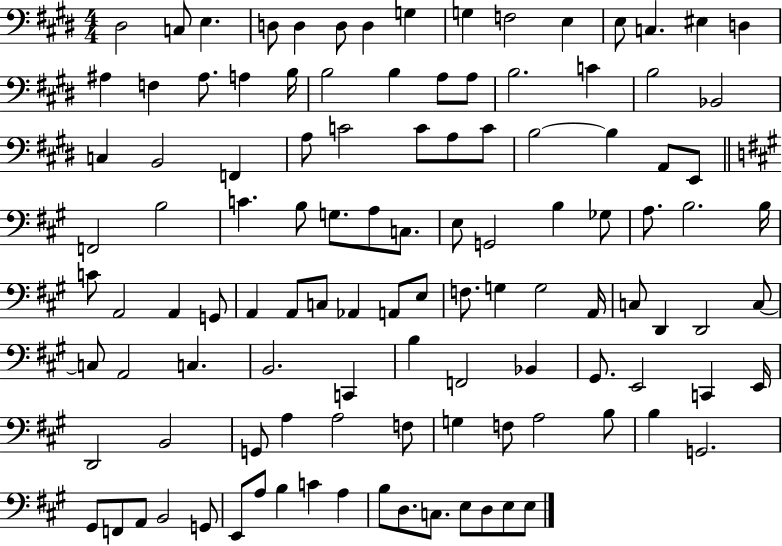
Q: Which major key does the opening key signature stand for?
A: E major